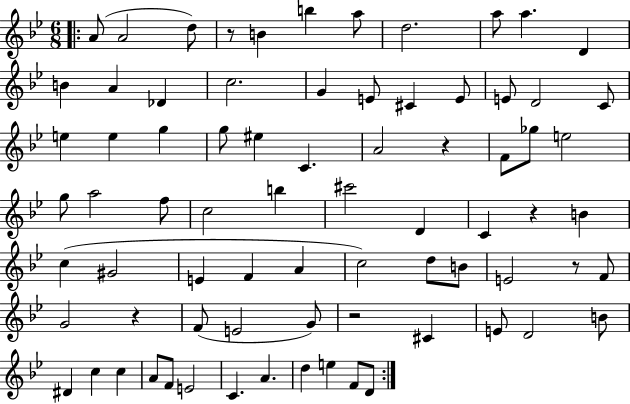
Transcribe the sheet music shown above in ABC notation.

X:1
T:
M:6/8
L:1/8
K:Bb
|: (A A4 d) | z =B2 =b2 a | d6 | a a3 D2 |
=B2 A2 _D2 | c6 | G2 =E ^C2 =E | =E D4 C |
=e2 =e2 g2 | g ^e2 C3 | A4 z2 | F _g =e4 |
g a4 f | c4 =b2 | ^c'4 D2 | C2 z2 =B2 |
(c2 ^G4 | =E2 F2 A2 | c4) d =B | =E4 z F |
G4 z2 | (F =E4 G) | z4 ^C2 | =E D4 =B |
^D2 c2 c2 | A F =E4 | C3 A3 | d2 =e2 F D :|